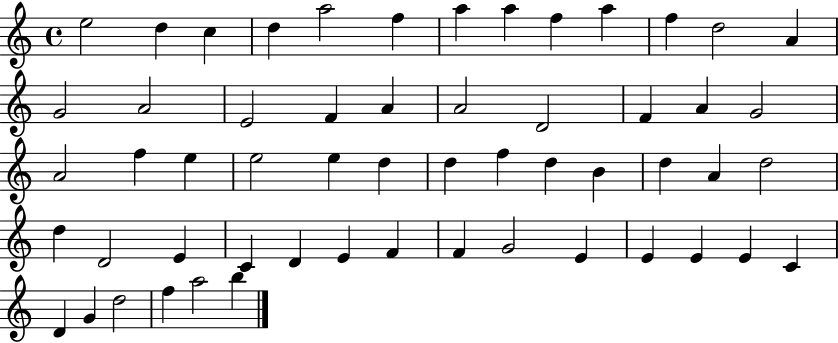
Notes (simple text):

E5/h D5/q C5/q D5/q A5/h F5/q A5/q A5/q F5/q A5/q F5/q D5/h A4/q G4/h A4/h E4/h F4/q A4/q A4/h D4/h F4/q A4/q G4/h A4/h F5/q E5/q E5/h E5/q D5/q D5/q F5/q D5/q B4/q D5/q A4/q D5/h D5/q D4/h E4/q C4/q D4/q E4/q F4/q F4/q G4/h E4/q E4/q E4/q E4/q C4/q D4/q G4/q D5/h F5/q A5/h B5/q